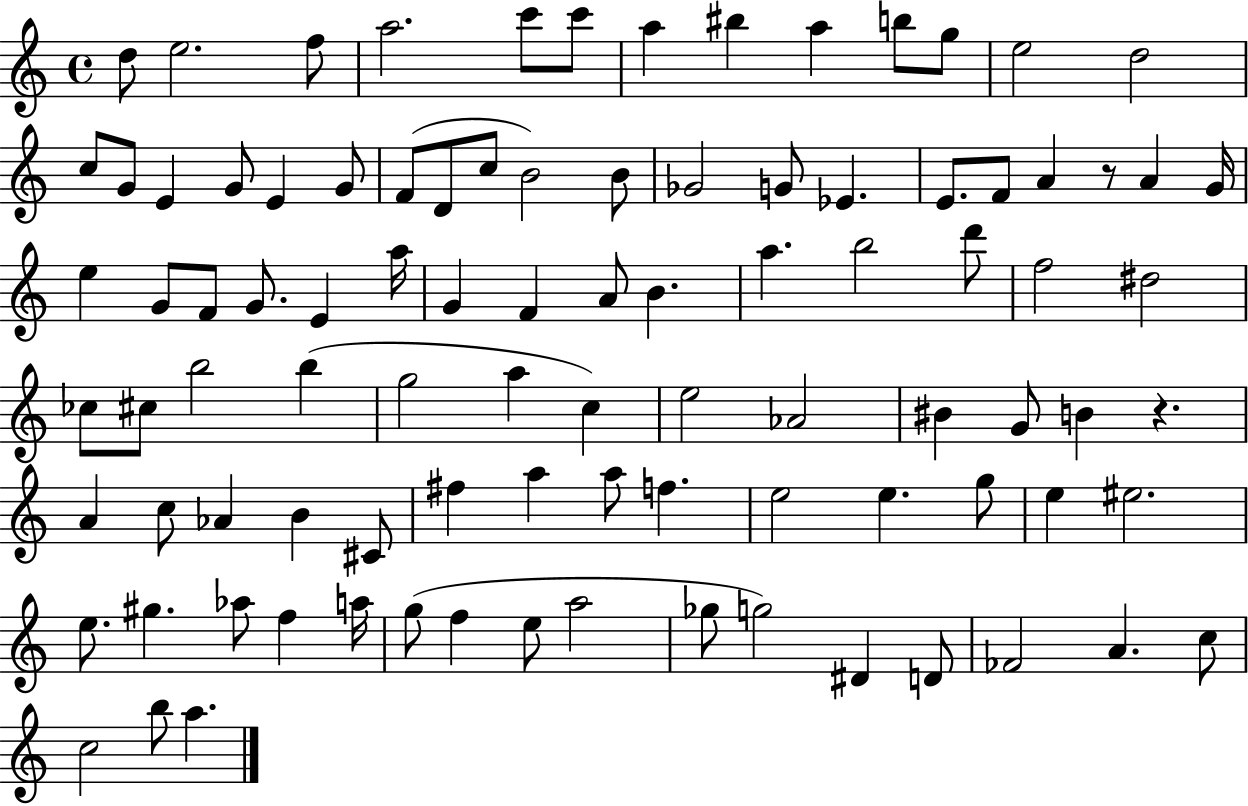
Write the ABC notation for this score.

X:1
T:
M:C
L:1/8
K:C
d e6 f | a6 c' c' | a2 ^b2 a2 =b g | e4 d4 |
c G E2 G E2 G | (F D c B4) B | _G4 =G _E3 | E3/2 F A2 z A2 G/2 |
e2 G F G3/2 E2 a/2 | G2 F2 A B3 | a3 b4 d' | f4 ^d4 |
_c ^c b4 (b2 | g4 a2 c2) | e4 _A4 | ^B2 G =B2 z3 |
A2 c _A2 B2 ^C | ^f2 a2 a =f3 | e4 e3 g | e2 ^e6 |
e3/2 ^g3 _a f2 =a/2 | (g f2 e a4 | _g =g4) ^D2 =D | _F4 A3 c |
c4 b a3 |]